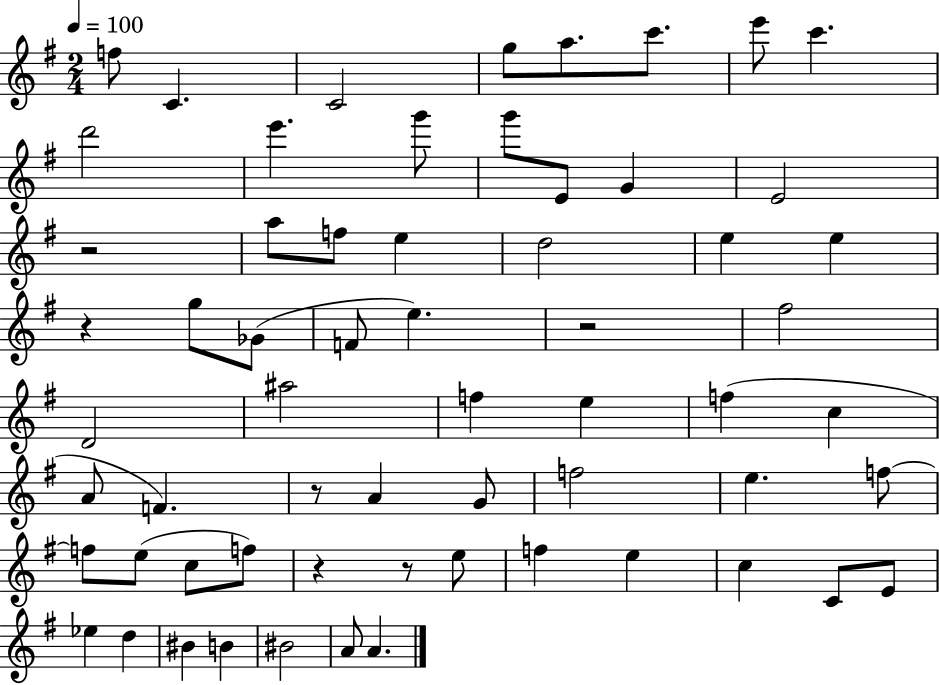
F5/e C4/q. C4/h G5/e A5/e. C6/e. E6/e C6/q. D6/h E6/q. G6/e G6/e E4/e G4/q E4/h R/h A5/e F5/e E5/q D5/h E5/q E5/q R/q G5/e Gb4/e F4/e E5/q. R/h F#5/h D4/h A#5/h F5/q E5/q F5/q C5/q A4/e F4/q. R/e A4/q G4/e F5/h E5/q. F5/e F5/e E5/e C5/e F5/e R/q R/e E5/e F5/q E5/q C5/q C4/e E4/e Eb5/q D5/q B#4/q B4/q B#4/h A4/e A4/q.